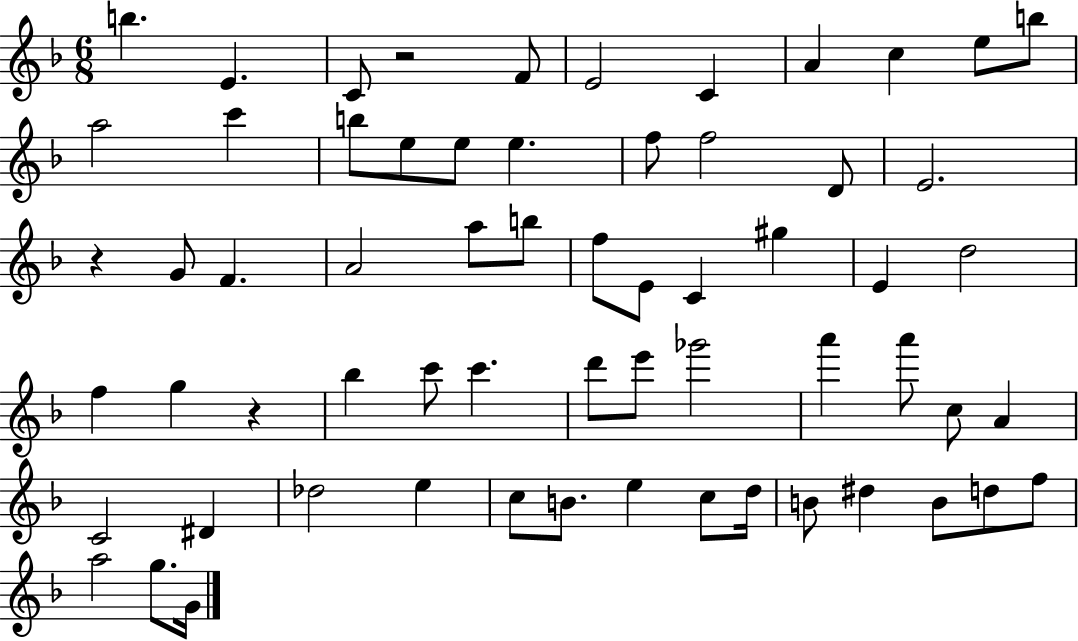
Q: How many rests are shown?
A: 3